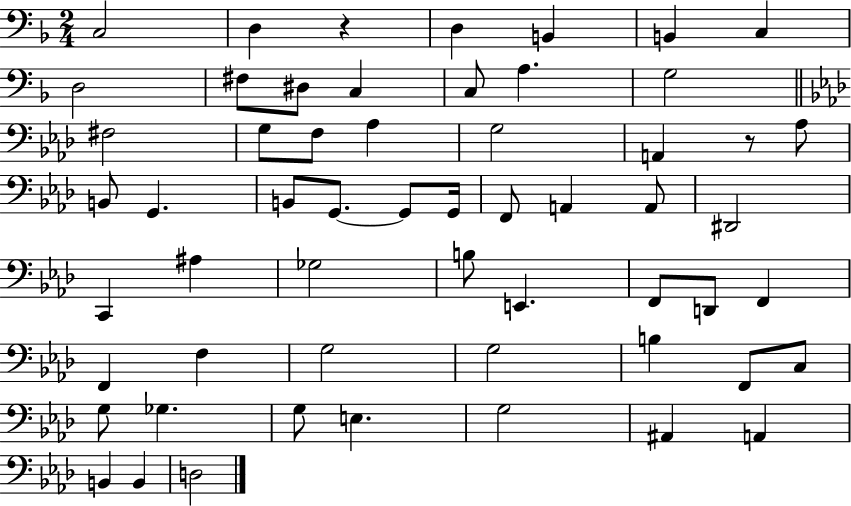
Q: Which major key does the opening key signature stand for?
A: F major